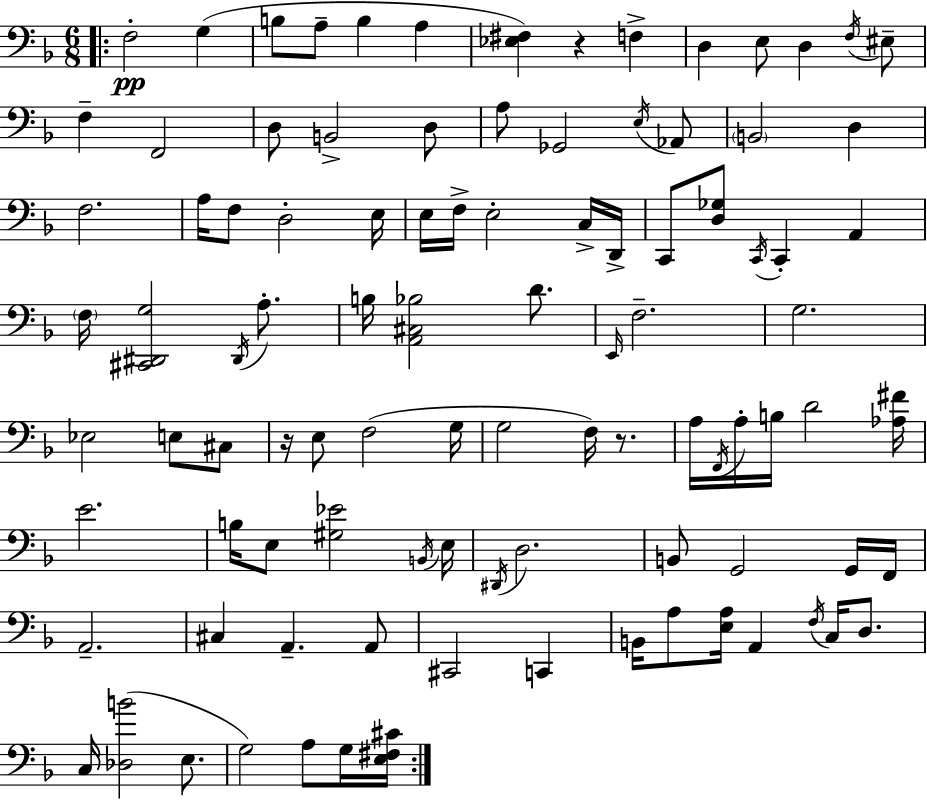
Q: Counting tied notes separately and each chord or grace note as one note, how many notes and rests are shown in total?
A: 98